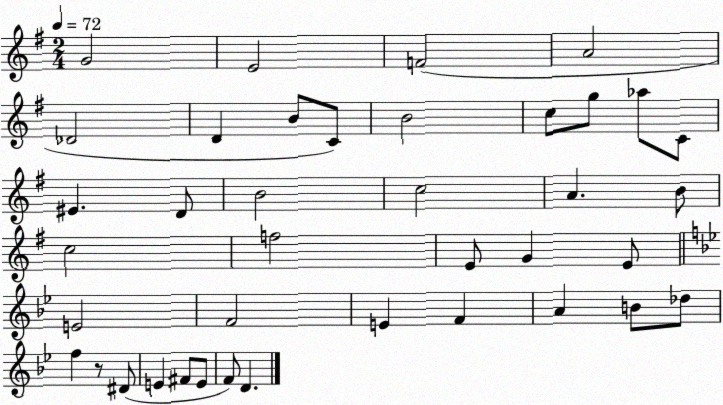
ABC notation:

X:1
T:
M:2/4
L:1/8
Q:1/4=72
K:G
G4 | E4 | (=F4 | A4 |
_D4 | D2 B C) | B4 | c g _a C |
^E3 D | B4 | c4 | A3 B |
c4 | =f4 | E G2 E ||
K:Gm
=E4 | F4 | =E2 F2 | A2 =B _d |
f2 z (^D | =E2 ^F =E | F) D3 |]